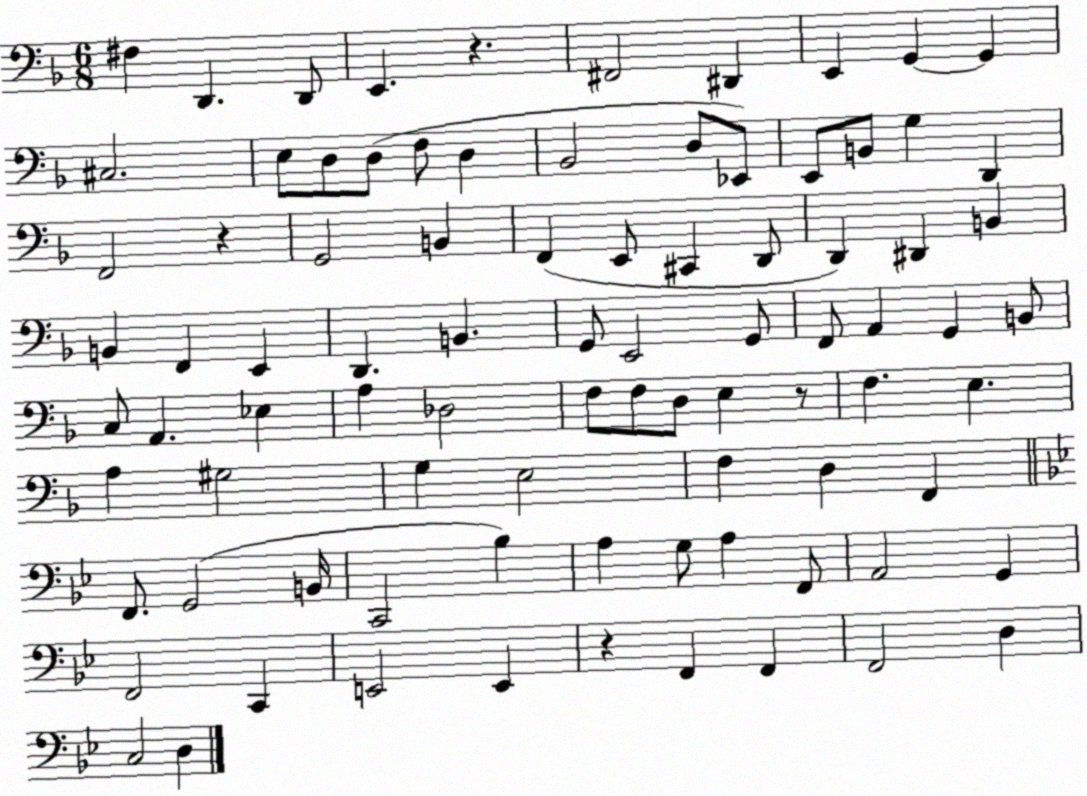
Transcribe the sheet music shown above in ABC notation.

X:1
T:
M:6/8
L:1/8
K:F clef=bass
^F,2 D,,3 D,, | E,,3 z3 | ^F,,4 ^D,,2 | E,,2 G,,2- G,,2 |
^C,6 | E, D, (D, F, D,2 | B,,4 D, _E,,) | E,, =B,, G,2 D,,2 |
F,,4 z2 | G,,4 =B,,2 | (F,,2 E,, ^C,,2 D,, | D,,2) ^D,,2 =B,,2 |
=B,,2 F,,2 E,,2 | D,,3 =B,,3 | G,, E,,4 G,, | F,, A,,2 G,,2 =B,, |
C, A,,3 _E,2 | A,2 _D,4 | F, F, D, E,2 z | F,3 E,3 |
A,2 ^G,4 | G,2 E,4 | F,2 D,2 F,,2 ||
K:Bb clef=bass
F,,3/2 (G,,4 =B,,/2 | C,,4 B,2) | A,2 G, A,2 F,, | A,,4 G,,2 |
F,,4 C,,2 | =E,,4 =E,,2 | z2 F,,2 F,,2 | F,,4 D,2 |
C,4 D,2 |]